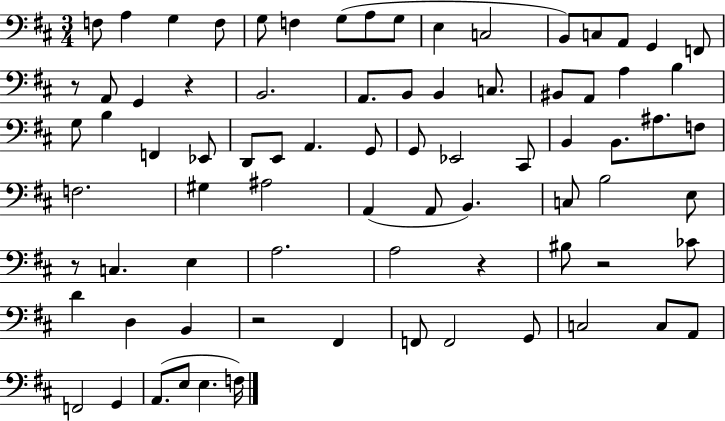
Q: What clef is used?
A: bass